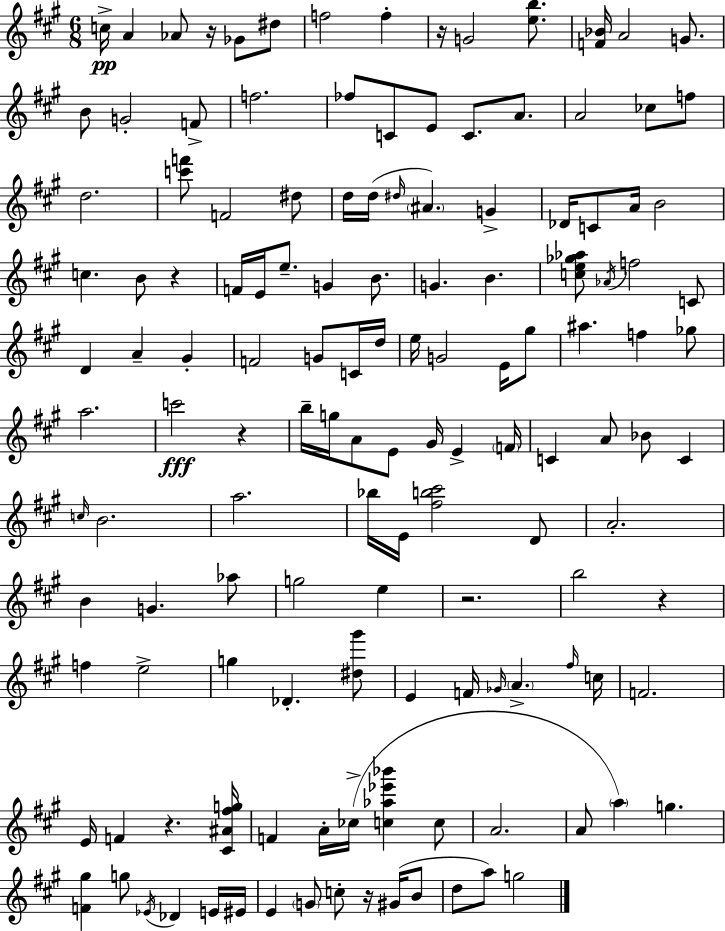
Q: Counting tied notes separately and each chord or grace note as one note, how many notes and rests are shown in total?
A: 137